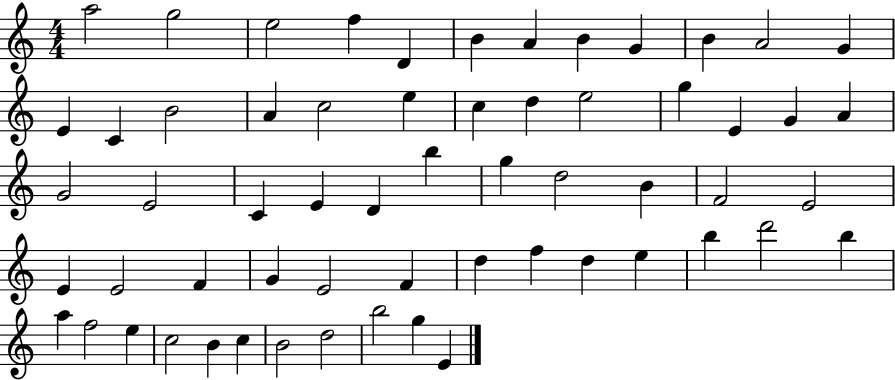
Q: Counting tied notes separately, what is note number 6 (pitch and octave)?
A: B4